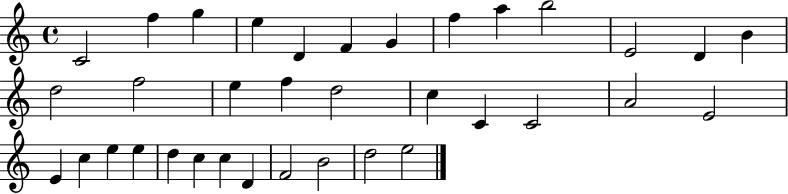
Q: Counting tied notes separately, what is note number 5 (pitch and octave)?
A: D4